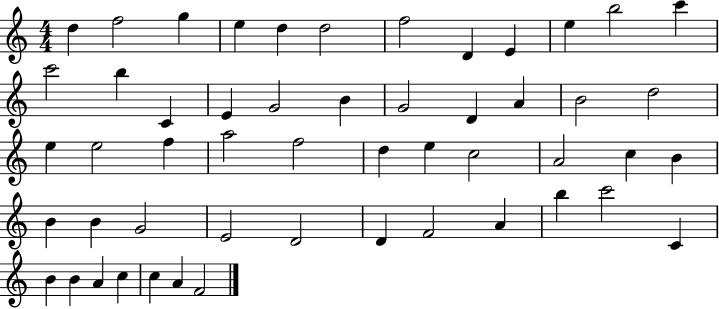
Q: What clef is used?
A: treble